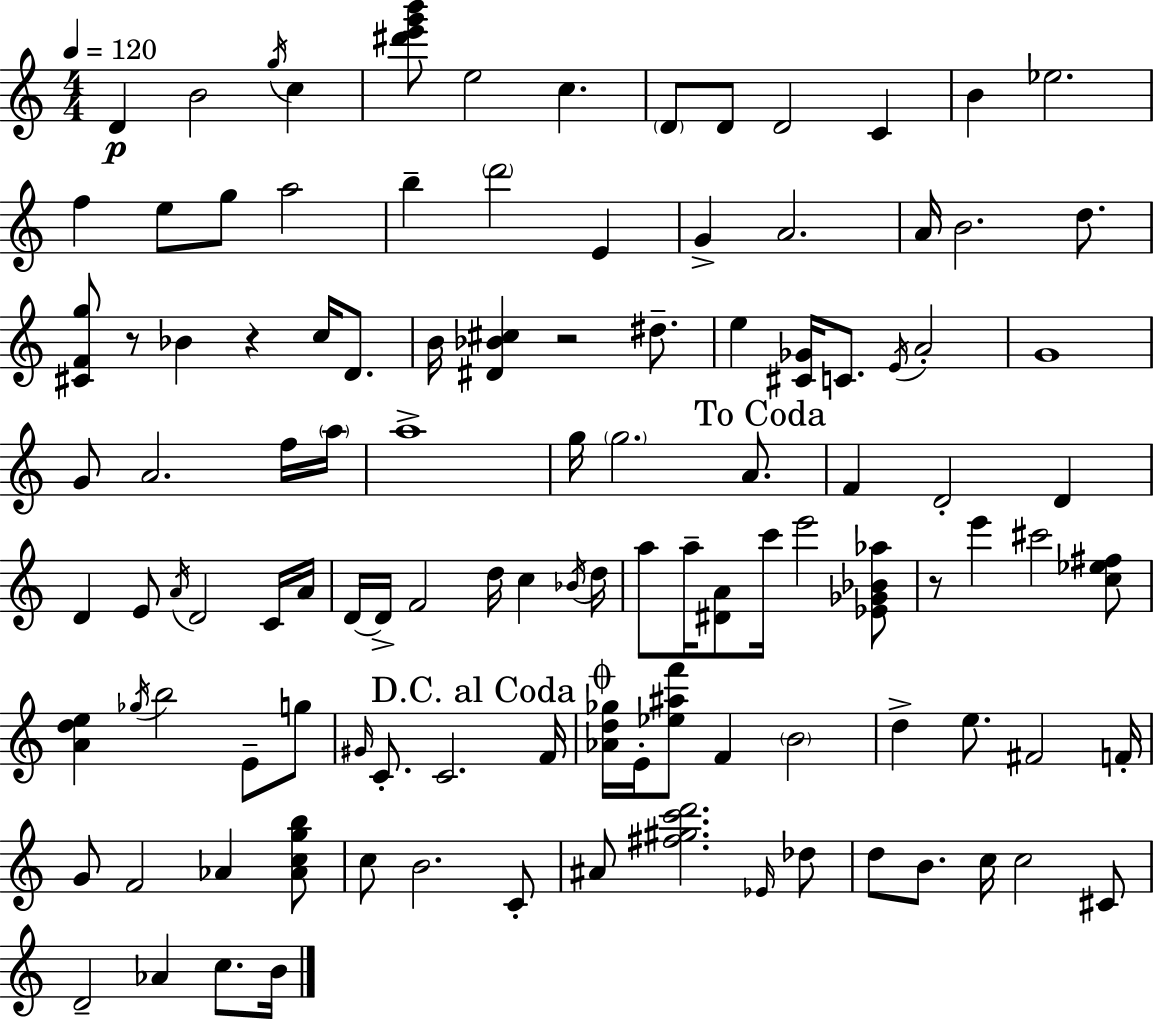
D4/q B4/h {G5/s} C5/q [D#6,E6,G6,B6]/e E5/h C5/q. D4/e D4/e D4/h C4/q B4/q Eb5/h. F5/q E5/e G5/e A5/h B5/q D6/h E4/q G4/q A4/h. A4/s B4/h. D5/e. [C#4,F4,G5]/e R/e Bb4/q R/q C5/s D4/e. B4/s [D#4,Bb4,C#5]/q R/h D#5/e. E5/q [C#4,Gb4]/s C4/e. {E4/s} A4/h G4/w G4/e A4/h. F5/s A5/s A5/w G5/s G5/h. A4/e. F4/q D4/h D4/q D4/q E4/e {A4/s} D4/h C4/s A4/s D4/s D4/s F4/h D5/s C5/q {Bb4/s} D5/s A5/e A5/s [D#4,A4]/e C6/s E6/h [Eb4,Gb4,Bb4,Ab5]/e R/e E6/q C#6/h [C5,Eb5,F#5]/e [A4,D5,E5]/q {Gb5/s} B5/h E4/e G5/e {G#4/s} C4/e. C4/h. F4/s [Ab4,D5,Gb5]/s E4/s [Eb5,A#5,F6]/e F4/q B4/h D5/q E5/e. F#4/h F4/s G4/e F4/h Ab4/q [Ab4,C5,G5,B5]/e C5/e B4/h. C4/e A#4/e [F#5,G#5,C6,D6]/h. {Eb4/s} Db5/e D5/e B4/e. C5/s C5/h C#4/e D4/h Ab4/q C5/e. B4/s